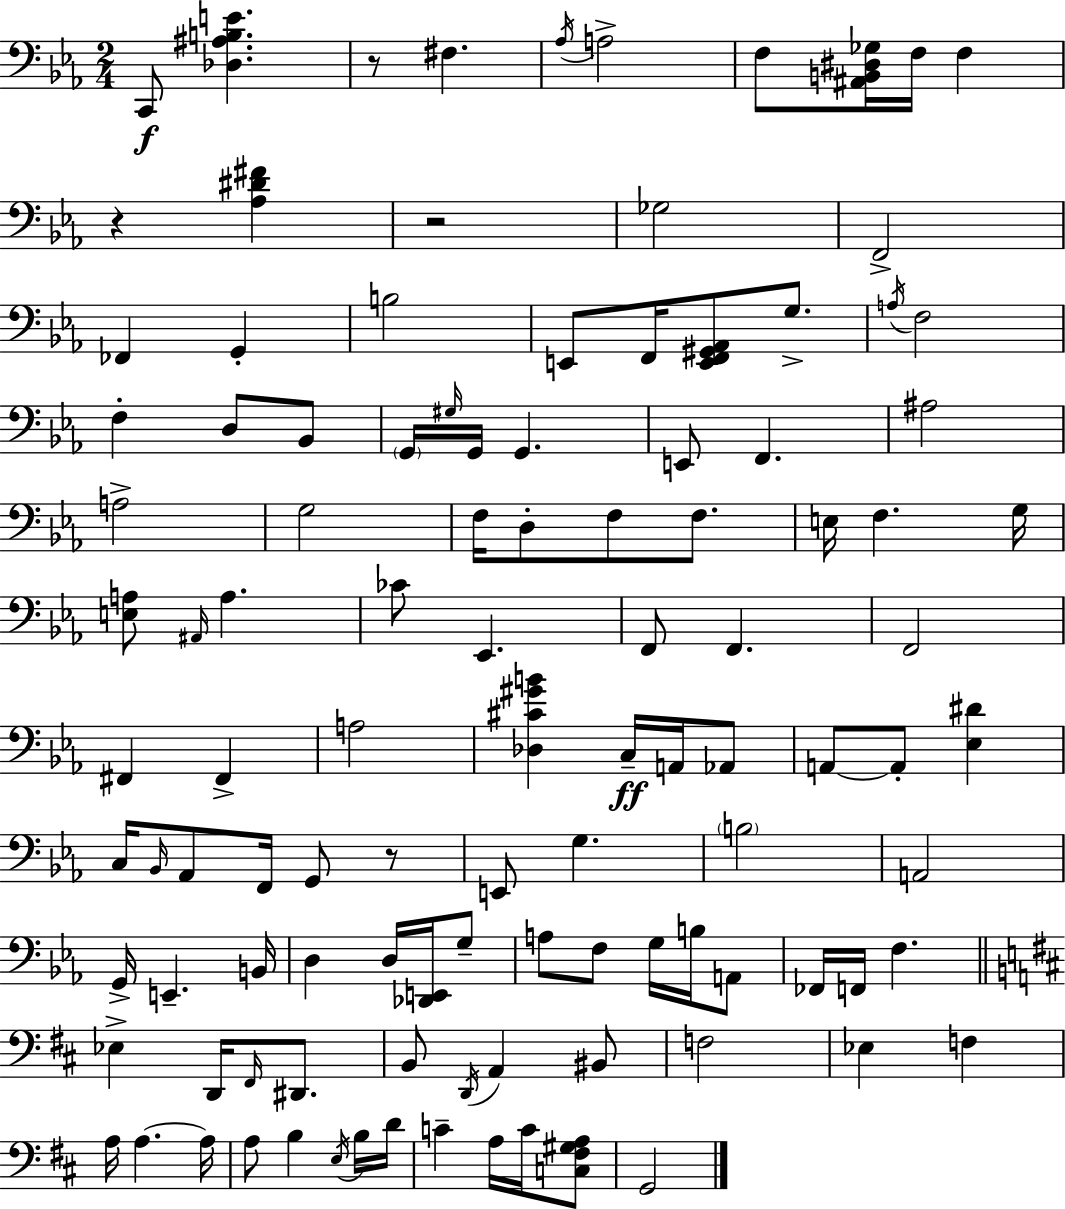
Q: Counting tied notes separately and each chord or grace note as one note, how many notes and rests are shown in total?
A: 110